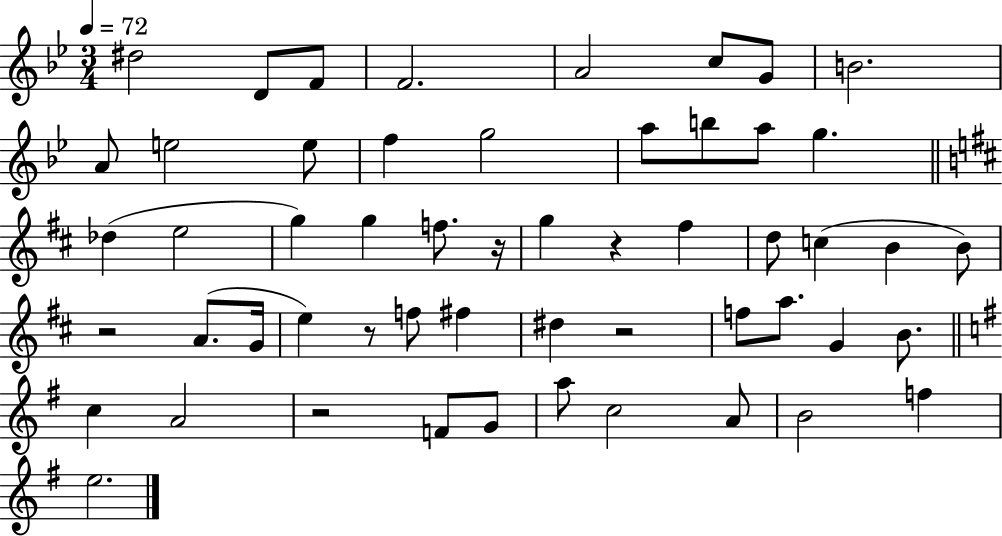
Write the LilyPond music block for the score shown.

{
  \clef treble
  \numericTimeSignature
  \time 3/4
  \key bes \major
  \tempo 4 = 72
  dis''2 d'8 f'8 | f'2. | a'2 c''8 g'8 | b'2. | \break a'8 e''2 e''8 | f''4 g''2 | a''8 b''8 a''8 g''4. | \bar "||" \break \key d \major des''4( e''2 | g''4) g''4 f''8. r16 | g''4 r4 fis''4 | d''8 c''4( b'4 b'8) | \break r2 a'8.( g'16 | e''4) r8 f''8 fis''4 | dis''4 r2 | f''8 a''8. g'4 b'8. | \break \bar "||" \break \key g \major c''4 a'2 | r2 f'8 g'8 | a''8 c''2 a'8 | b'2 f''4 | \break e''2. | \bar "|."
}